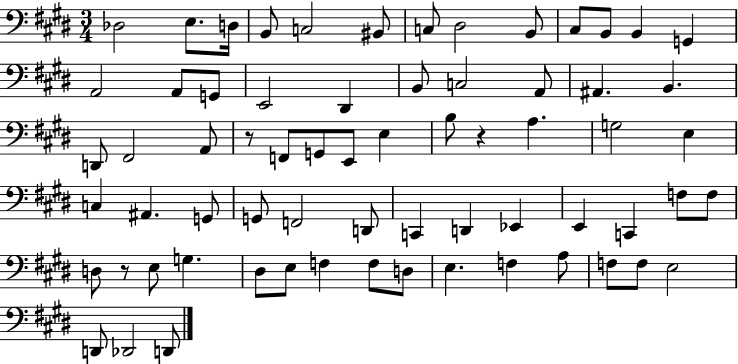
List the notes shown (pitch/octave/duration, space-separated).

Db3/h E3/e. D3/s B2/e C3/h B#2/e C3/e D#3/h B2/e C#3/e B2/e B2/q G2/q A2/h A2/e G2/e E2/h D#2/q B2/e C3/h A2/e A#2/q. B2/q. D2/e F#2/h A2/e R/e F2/e G2/e E2/e E3/q B3/e R/q A3/q. G3/h E3/q C3/q A#2/q. G2/e G2/e F2/h D2/e C2/q D2/q Eb2/q E2/q C2/q F3/e F3/e D3/e R/e E3/e G3/q. D#3/e E3/e F3/q F3/e D3/e E3/q. F3/q A3/e F3/e F3/e E3/h D2/e Db2/h D2/e